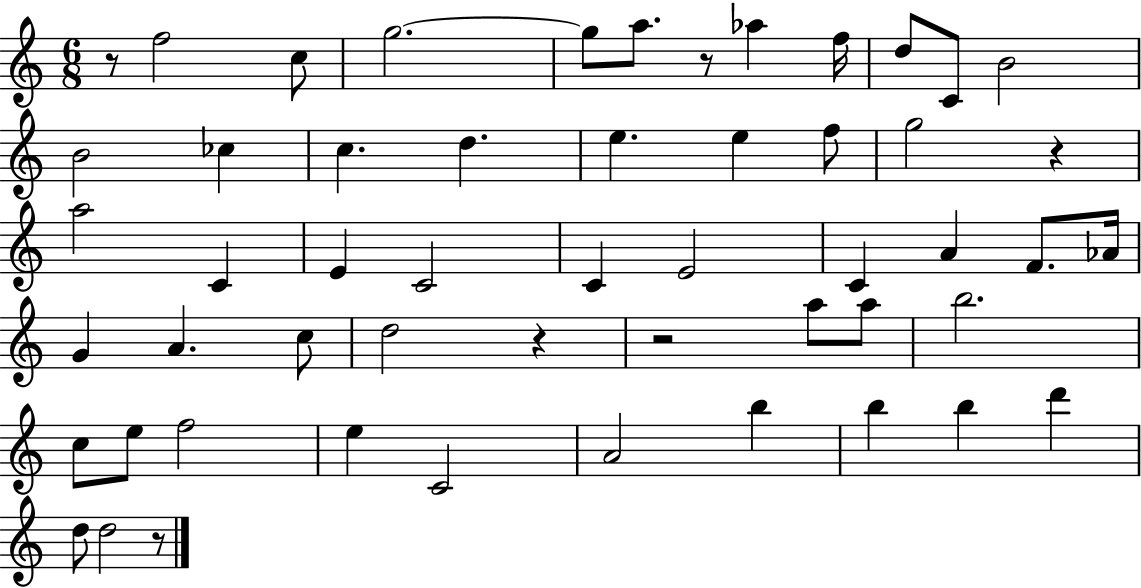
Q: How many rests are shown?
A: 6